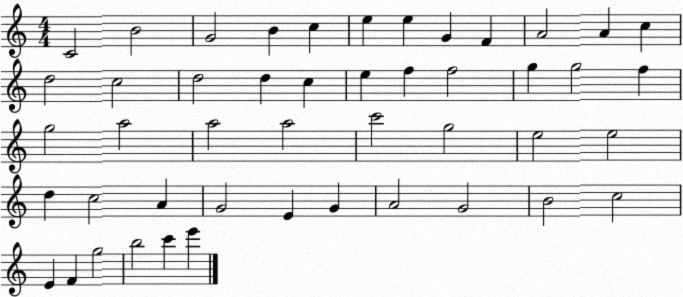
X:1
T:
M:4/4
L:1/8
K:C
C4 B4 | G4 B2 c2 | e2 e2 G2 F2 | A4 A2 c2 |
d4 c4 | d4 d2 c2 | e2 f2 f4 | g2 g4 f2 |
g4 a4 | a4 a4 | c'4 g4 | e4 e4 |
d2 c4 A2 | G4 E2 G2 | A4 G4 | B4 c4 |
E2 F2 g4 | b4 c'2 e'2 |]